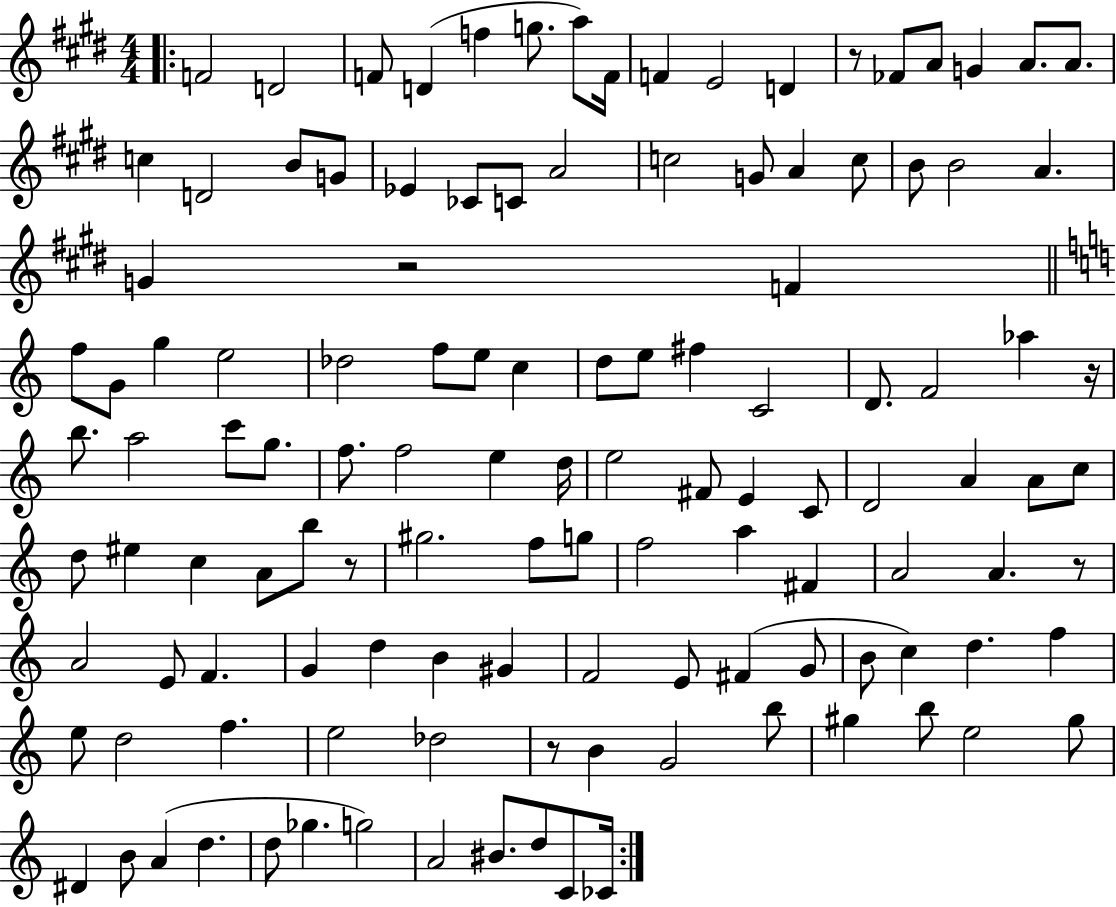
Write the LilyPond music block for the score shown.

{
  \clef treble
  \numericTimeSignature
  \time 4/4
  \key e \major
  \repeat volta 2 { \bar ".|:" f'2 d'2 | f'8 d'4( f''4 g''8. a''8) f'16 | f'4 e'2 d'4 | r8 fes'8 a'8 g'4 a'8. a'8. | \break c''4 d'2 b'8 g'8 | ees'4 ces'8 c'8 a'2 | c''2 g'8 a'4 c''8 | b'8 b'2 a'4. | \break g'4 r2 f'4 | \bar "||" \break \key c \major f''8 g'8 g''4 e''2 | des''2 f''8 e''8 c''4 | d''8 e''8 fis''4 c'2 | d'8. f'2 aes''4 r16 | \break b''8. a''2 c'''8 g''8. | f''8. f''2 e''4 d''16 | e''2 fis'8 e'4 c'8 | d'2 a'4 a'8 c''8 | \break d''8 eis''4 c''4 a'8 b''8 r8 | gis''2. f''8 g''8 | f''2 a''4 fis'4 | a'2 a'4. r8 | \break a'2 e'8 f'4. | g'4 d''4 b'4 gis'4 | f'2 e'8 fis'4( g'8 | b'8 c''4) d''4. f''4 | \break e''8 d''2 f''4. | e''2 des''2 | r8 b'4 g'2 b''8 | gis''4 b''8 e''2 gis''8 | \break dis'4 b'8 a'4( d''4. | d''8 ges''4. g''2) | a'2 bis'8. d''8 c'8 ces'16 | }
}